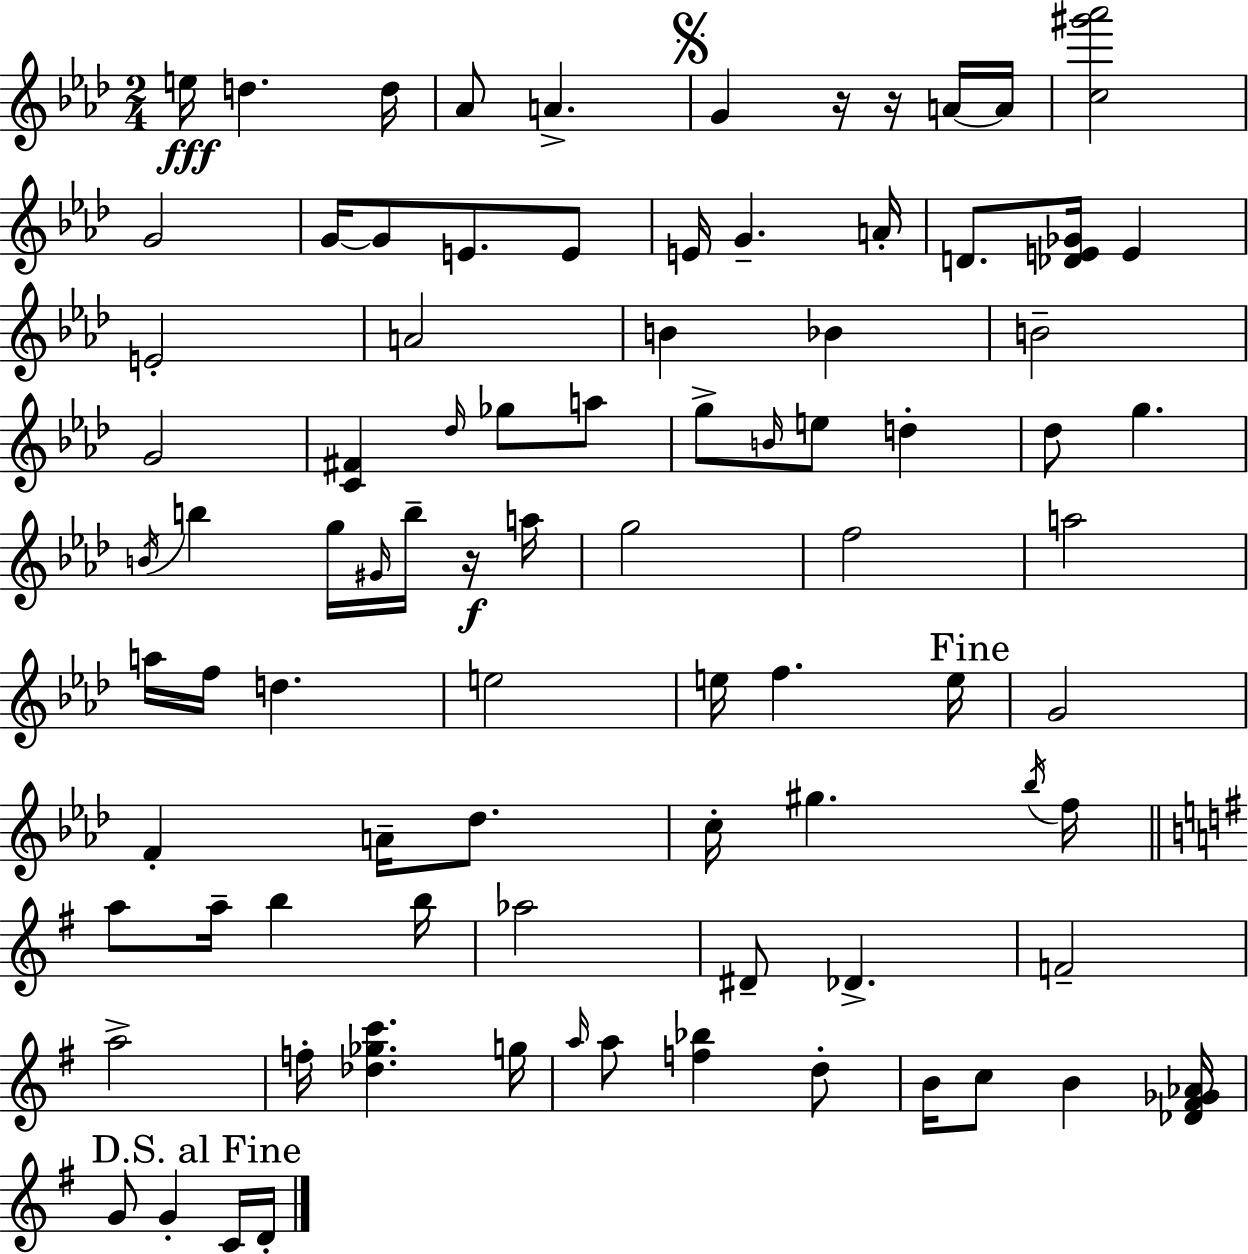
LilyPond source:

{
  \clef treble
  \numericTimeSignature
  \time 2/4
  \key aes \major
  e''16\fff d''4. d''16 | aes'8 a'4.-> | \mark \markup { \musicglyph "scripts.segno" } g'4 r16 r16 a'16~ a'16 | <c'' gis''' aes'''>2 | \break g'2 | g'16~ g'8 e'8. e'8 | e'16 g'4.-- a'16-. | d'8. <des' e' ges'>16 e'4 | \break e'2-. | a'2 | b'4 bes'4 | b'2-- | \break g'2 | <c' fis'>4 \grace { des''16 } ges''8 a''8 | g''8-> \grace { b'16 } e''8 d''4-. | des''8 g''4. | \break \acciaccatura { b'16 } b''4 g''16 \grace { gis'16 } b''16-- r16\f a''16 | g''2 | f''2 | a''2 | \break a''16 f''16 d''4. | e''2 | e''16 f''4. e''16 | \once \override Score.RehearsalMark.break-visibility = #begin-of-line-invisible \once \override Score.RehearsalMark.self-alignment-X = #RIGHT \mark "Fine" g'2 | \break f'4-. a'16-- des''8. | c''16-. gis''4. \acciaccatura { bes''16 } f''16 | \bar "||" \break \key g \major a''8 a''16-- b''4 b''16 | aes''2 | dis'8-- des'4.-> | f'2-- | \break a''2-> | f''16-. <des'' ges'' c'''>4. g''16 | \grace { a''16 } a''8 <f'' bes''>4 d''8-. | b'16 c''8 b'4 <des' fis' ges' aes'>16 | \break g'8 g'4-. c'16 d'16-. | \once \override Score.RehearsalMark.break-visibility = #begin-of-line-invisible \once \override Score.RehearsalMark.self-alignment-X = #RIGHT \mark "D.S. al Fine" \bar "|."
}